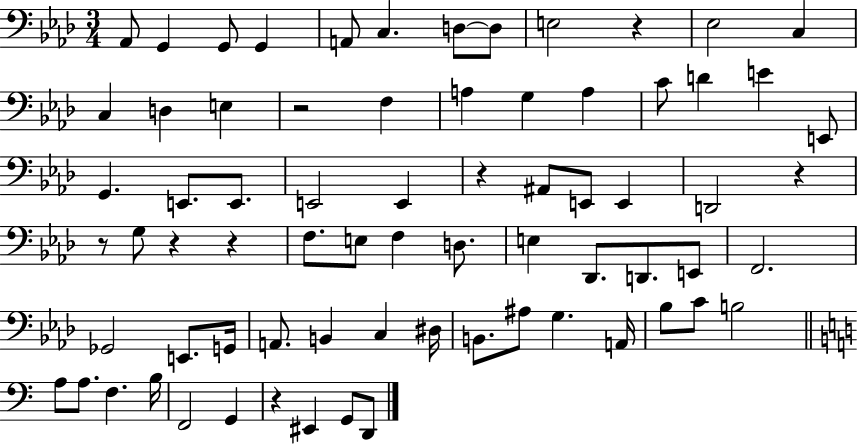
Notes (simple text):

Ab2/e G2/q G2/e G2/q A2/e C3/q. D3/e D3/e E3/h R/q Eb3/h C3/q C3/q D3/q E3/q R/h F3/q A3/q G3/q A3/q C4/e D4/q E4/q E2/e G2/q. E2/e. E2/e. E2/h E2/q R/q A#2/e E2/e E2/q D2/h R/q R/e G3/e R/q R/q F3/e. E3/e F3/q D3/e. E3/q Db2/e. D2/e. E2/e F2/h. Gb2/h E2/e. G2/s A2/e. B2/q C3/q D#3/s B2/e. A#3/e G3/q. A2/s Bb3/e C4/e B3/h A3/e A3/e. F3/q. B3/s F2/h G2/q R/q E#2/q G2/e D2/e